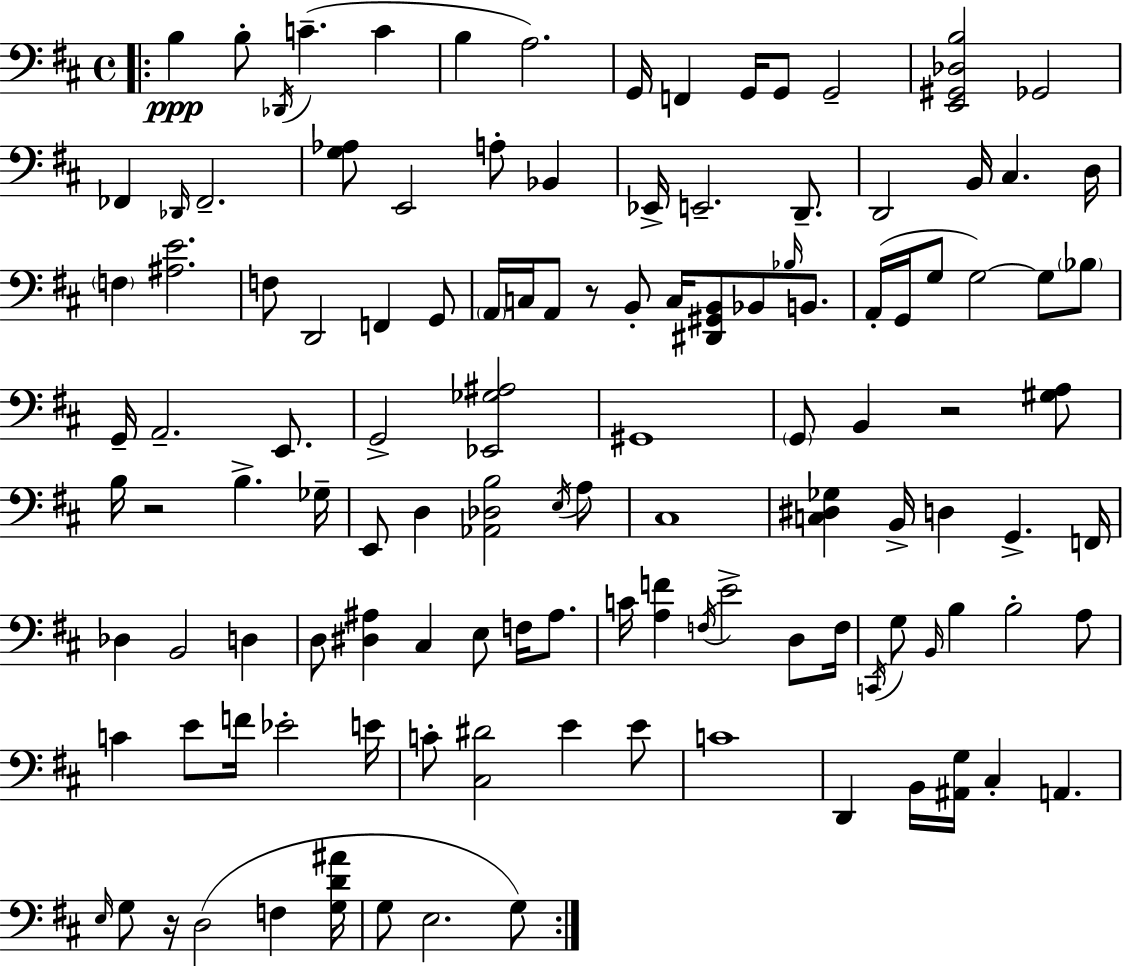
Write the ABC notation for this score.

X:1
T:
M:C
L:1/8
K:D clef=bass
|: !ppp!B,2 .B, {/_D,,/2} (!tenuto!=C3 =C2 | B,2 A,6) | G,,/2 =F,,2 G,,/2 G,, !tenuto!G,,4 | [E,,^G,,_D,B,]4 _G,,4 |
_F,,2 {_D,,/2} !tenuto!_F,,6 | [G,_A,] E,,4 .=A, _B,,2 | !accent!_E,,/2 !tenuto!=E,,6 !tenuto!D,,3/2 | D,,4 B,,/2 C,3 D,/2 |
=F,2 [^A,E]6 | =F, D,,4 =F,,2 G,, | A,,/2 =C,/2 A,, z .B,, =C,/2 [^D,,^G,,B,,] _B,, {_B,/2} =B,,3/2 | (.A,,/2 G,,/2 G, G,4-) G, _B, |
!tenuto!G,,/2 !tenuto!A,,6 E,,3/2 | !accent!G,,4 [_E,,_G,^A,]4 | ^G,,8 | G,, B,,2 z4 [^G,A,] |
B,/2 z4 !accent!B,3 !tenuto!_G,/2 | E,, D,2 [_A,,_D,B,]4 {/E,/2} =A, | C,8 | [=C,^D,_G,]2 !accent!B,,/2 =D,2 !accent!=G,,3 =F,,/2 |
_D,2 B,,4 =D,2 | D, [^D,^A,]2 C,2 E, =F,/2 ^A,3/2 | =C/2 [A,=F]2 {/=F,/2} !accent!E4 D, =F,/2 | {/=C,,/2} G, {B,,/2} B,2 .B,4 A, |
=C2 E =F/2 ._E4 =E/2 | .=C [^C,^D]4 E2 E | =C8 | D,,2 B,,/2 [^A,,G,]/2 .C,2 =A,,3 |
{E,/2} G, z/2 (D,4 =F,2 [G,D^A]/2 | G, E,6 G,) :|